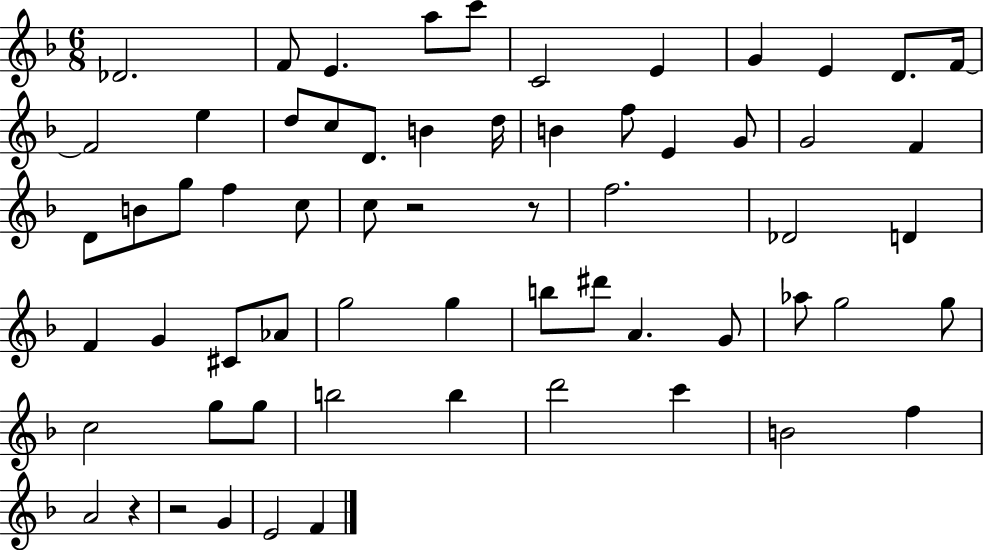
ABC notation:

X:1
T:
M:6/8
L:1/8
K:F
_D6 | F E3 a c' | C4 E2 | G2 E2 D3/2 F/2- |
F4 e2 | d c D3/2 =B2 d/2 | =B2 f E2 G | G4 F2 |
D =B g f2 c | c z4 z | f6 | _D4 =D2 |
F2 G2 ^C _A | g4 g2 | =b ^d' A3 G | _a g4 g |
c4 g g | =b4 =b2 | d'4 c'2 | =B4 f2 |
A4 z2 | z4 G2 | E4 F2 |]